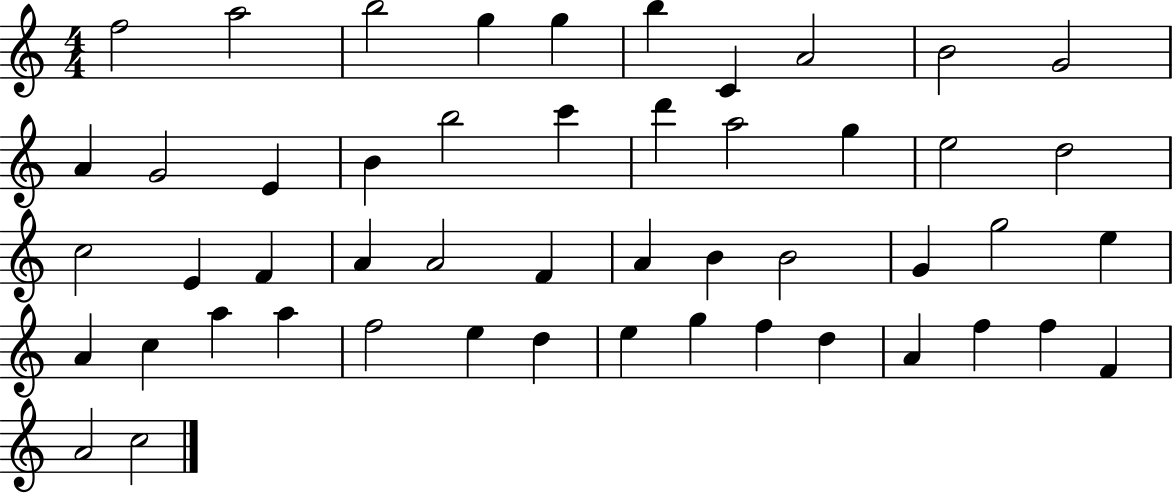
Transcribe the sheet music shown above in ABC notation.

X:1
T:
M:4/4
L:1/8
K:C
f4 a4 | b4 g2 g2 | b2 C2 A4 | B4 G4 |
A2 G4 E2 | B2 b4 c'2 | d'2 a4 g2 | e4 d4 |
c4 E2 F2 | A2 A4 F2 | A2 B2 B4 | G2 g4 e2 |
A2 c2 a2 a2 | f4 e2 d2 | e2 g2 f2 d2 | A2 f2 f2 F2 |
A4 c4 |]